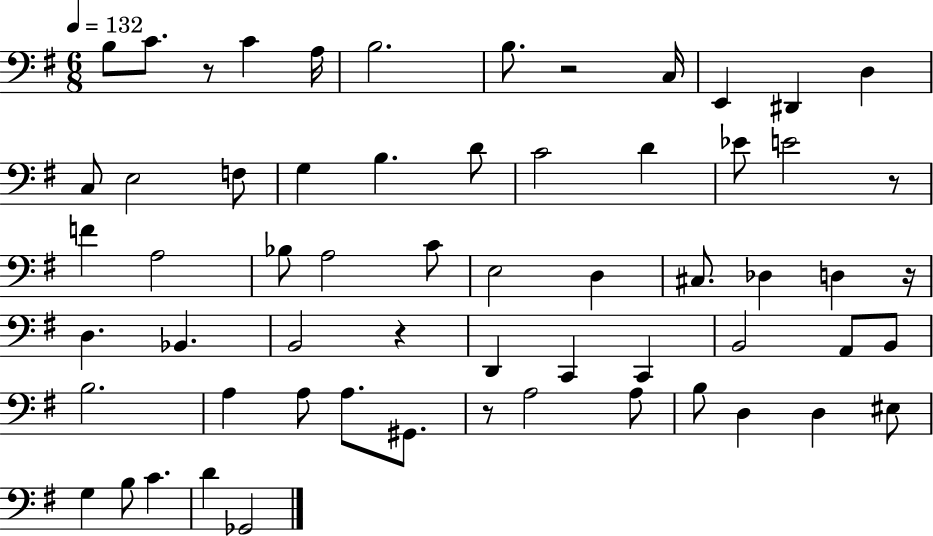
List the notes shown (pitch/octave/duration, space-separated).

B3/e C4/e. R/e C4/q A3/s B3/h. B3/e. R/h C3/s E2/q D#2/q D3/q C3/e E3/h F3/e G3/q B3/q. D4/e C4/h D4/q Eb4/e E4/h R/e F4/q A3/h Bb3/e A3/h C4/e E3/h D3/q C#3/e. Db3/q D3/q R/s D3/q. Bb2/q. B2/h R/q D2/q C2/q C2/q B2/h A2/e B2/e B3/h. A3/q A3/e A3/e. G#2/e. R/e A3/h A3/e B3/e D3/q D3/q E#3/e G3/q B3/e C4/q. D4/q Gb2/h